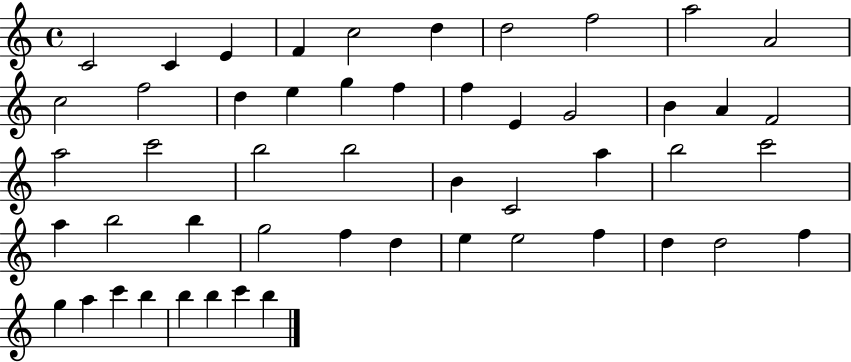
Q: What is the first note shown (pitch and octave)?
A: C4